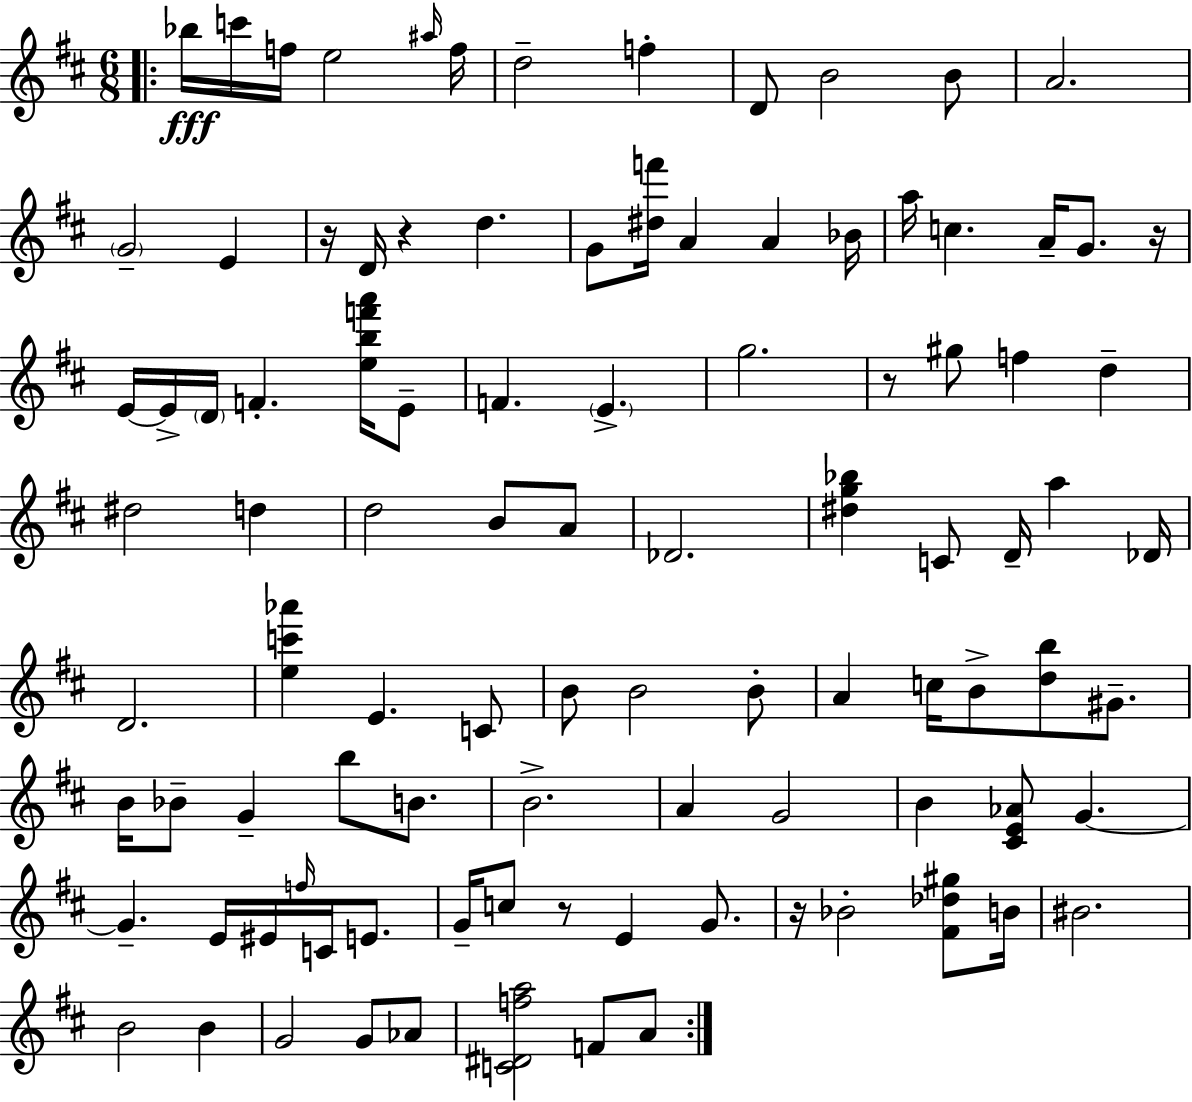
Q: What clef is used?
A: treble